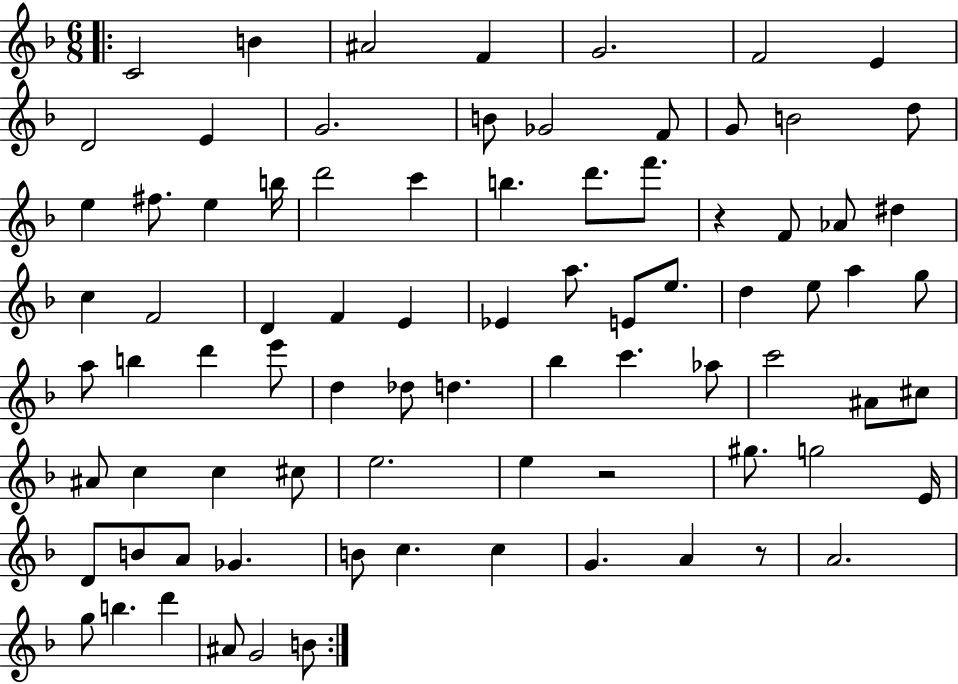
C4/h B4/q A#4/h F4/q G4/h. F4/h E4/q D4/h E4/q G4/h. B4/e Gb4/h F4/e G4/e B4/h D5/e E5/q F#5/e. E5/q B5/s D6/h C6/q B5/q. D6/e. F6/e. R/q F4/e Ab4/e D#5/q C5/q F4/h D4/q F4/q E4/q Eb4/q A5/e. E4/e E5/e. D5/q E5/e A5/q G5/e A5/e B5/q D6/q E6/e D5/q Db5/e D5/q. Bb5/q C6/q. Ab5/e C6/h A#4/e C#5/e A#4/e C5/q C5/q C#5/e E5/h. E5/q R/h G#5/e. G5/h E4/s D4/e B4/e A4/e Gb4/q. B4/e C5/q. C5/q G4/q. A4/q R/e A4/h. G5/e B5/q. D6/q A#4/e G4/h B4/e